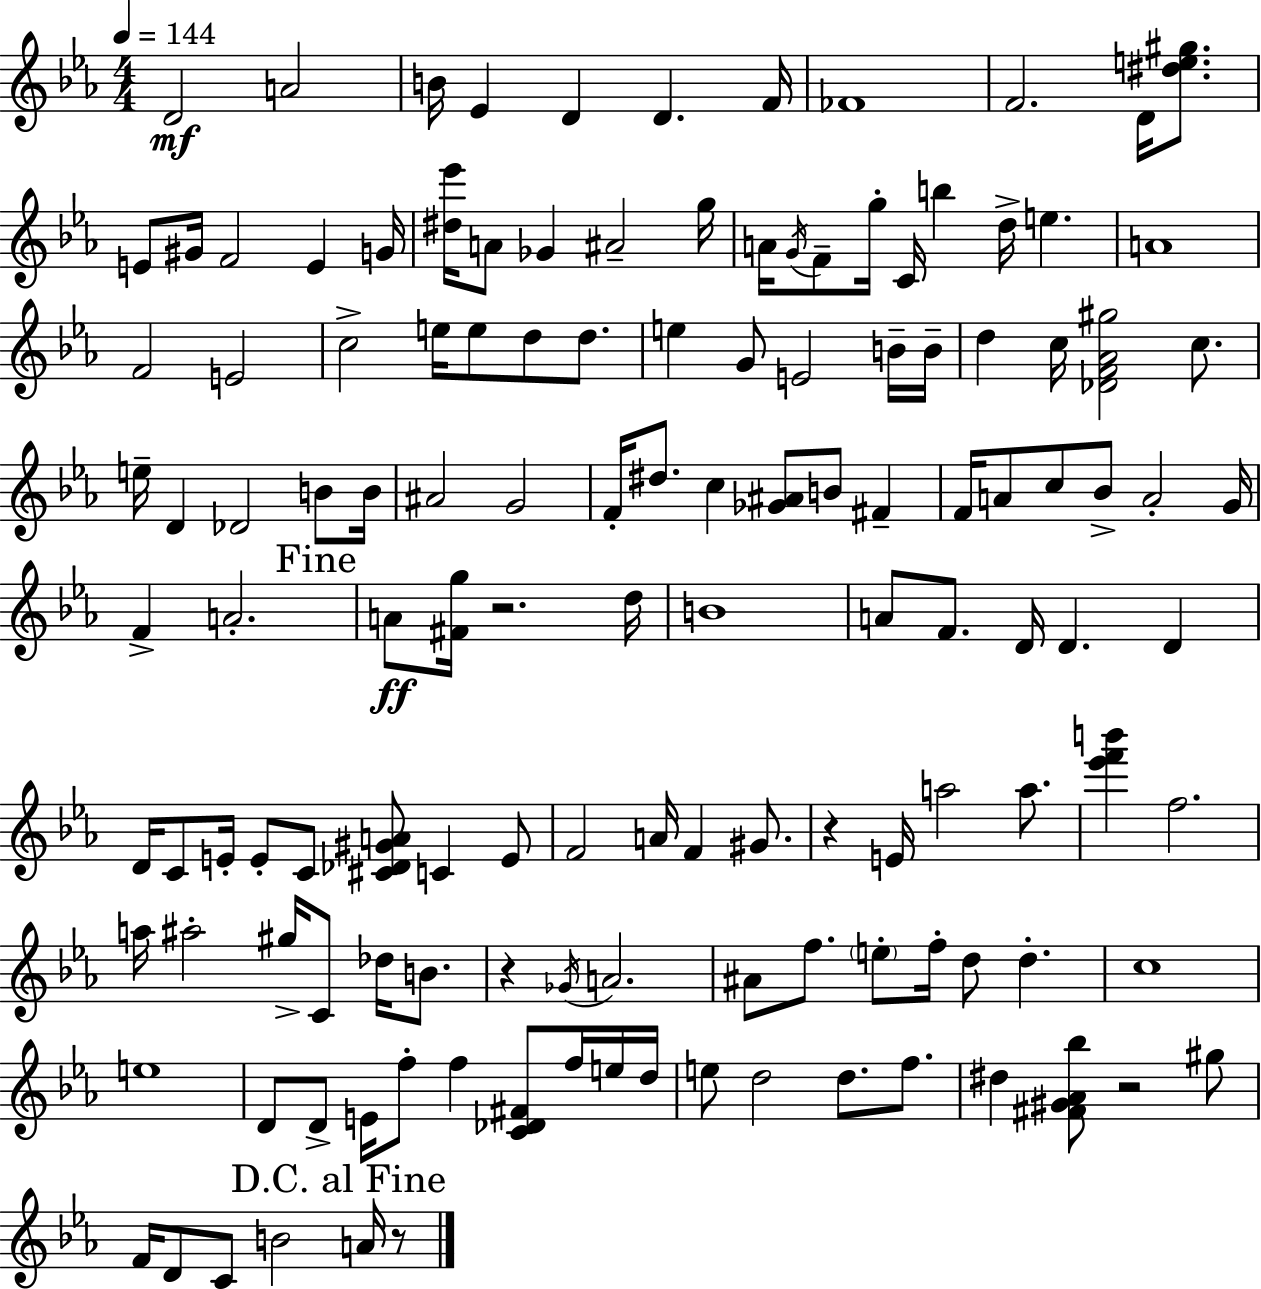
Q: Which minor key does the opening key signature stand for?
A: C minor